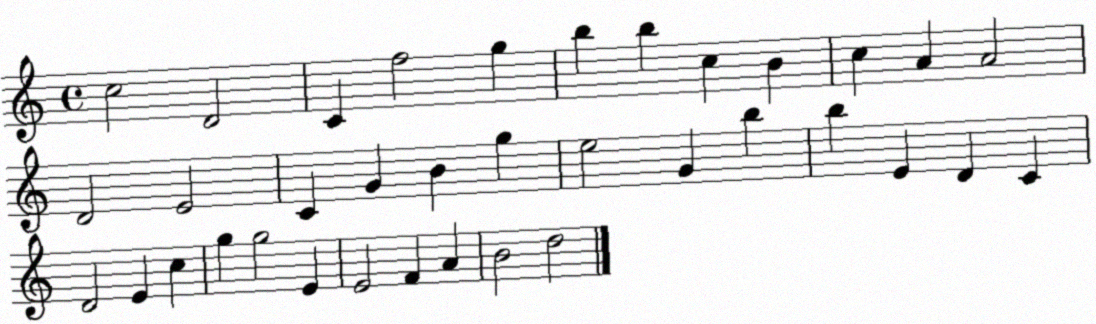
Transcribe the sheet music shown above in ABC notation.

X:1
T:
M:C
L:1/8
K:C
c4 D4 | C2 f4 g2 | b2 b2 c2 B2 | c2 A2 A4 |
D4 E4 | C2 G2 B2 g2 | e4 G2 b2 | b2 E2 D2 C2 |
D4 E2 c2 | g2 g4 E2 | E4 F2 A2 | B4 d4 |]